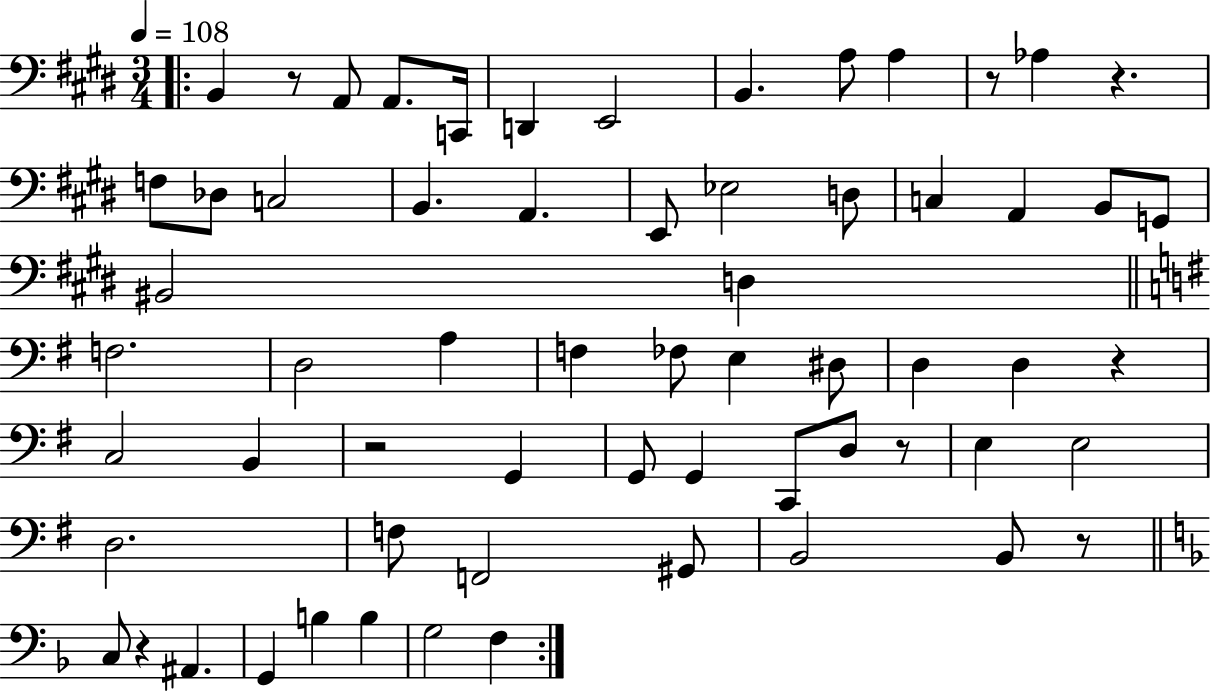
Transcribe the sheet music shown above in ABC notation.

X:1
T:
M:3/4
L:1/8
Q:1/4=108
K:E clef=bass
|: B,,2 z A,, A,,3/2 =C,,/2 | =D,,2 E,,4 | B,,3 A, A,2 | z _A,2 z3 |
=F, _D, =C,4 | B,,3 A,,3 | E,, _E,4 =D, | =C,2 A,,2 B,, =G,, |
^B,,4 =D,2 ||
K:G clef=bass
=F,6 | D,4 A,2 | =F,2 _F, E,2 ^D, | D,2 D,2 z2 |
C,4 B,,2 | z4 G,,2 | G,, G,,2 C,, D, z | E,2 E,4 |
D,6 | =F, =F,,4 ^G,, | B,,4 B,, z ||
K:Dm clef=bass
C, z2 ^A,,3 | G,,2 =B,2 =B,2 | G,4 F,2 :|